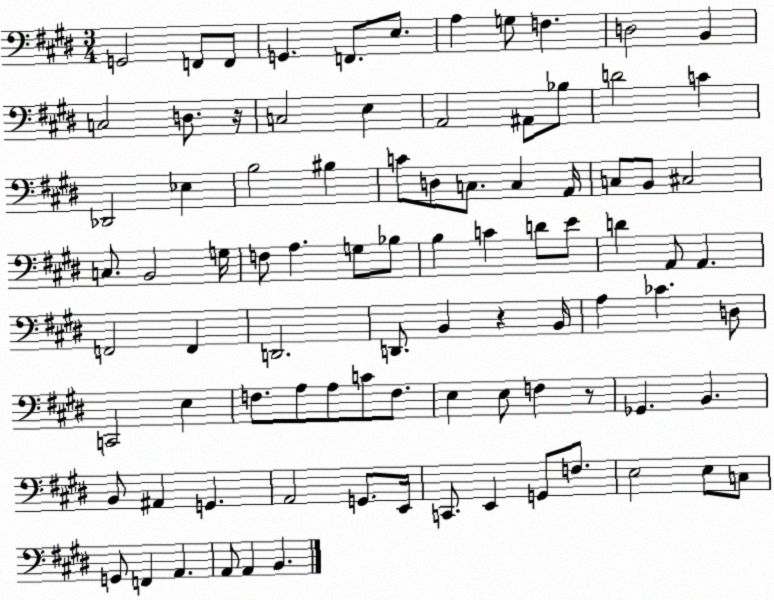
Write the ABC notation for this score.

X:1
T:
M:3/4
L:1/8
K:E clef=bass
=G,,4 =F,, =F,, | =G,,3 =F,,3/2 E,3/2 | A,2 =G, =F,3 | =D,4 B,,2 |
=C,4 =D,3/2 z/2 | =C,4 E,2 | A,,4 ^A,, _B, | =D4 =C2 |
_D,,4 _E,2 | B,4 ^B,2 | =C =D, =C,3/2 =C,2 A,,/2 | =C, B,, ^C,4 |
=C,3/2 B,,4 =G,/2 | =F, A,3 =G, _B, | B,2 =C2 =D E | =D2 A,, A,,3 |
=F,,4 =F,,2 | =D,,6 | =D,,3/2 B,,2 z2 B,,/2 | A,2 _C3 =D, |
=C,,4 E,2 | =F,3/2 A, A, =C =F,3/2 | E,2 E, =F,2 z | _G,,3 B,,3 |
B,, ^A,,2 =G,,3 | A,,4 =G,,3/2 E,,/2 | =C,,3/2 E,,2 =G,, =F,3/2 | E,4 E, =C, |
=G,, =F,,2 A,,3 | A,, A,,2 B,,3 |]